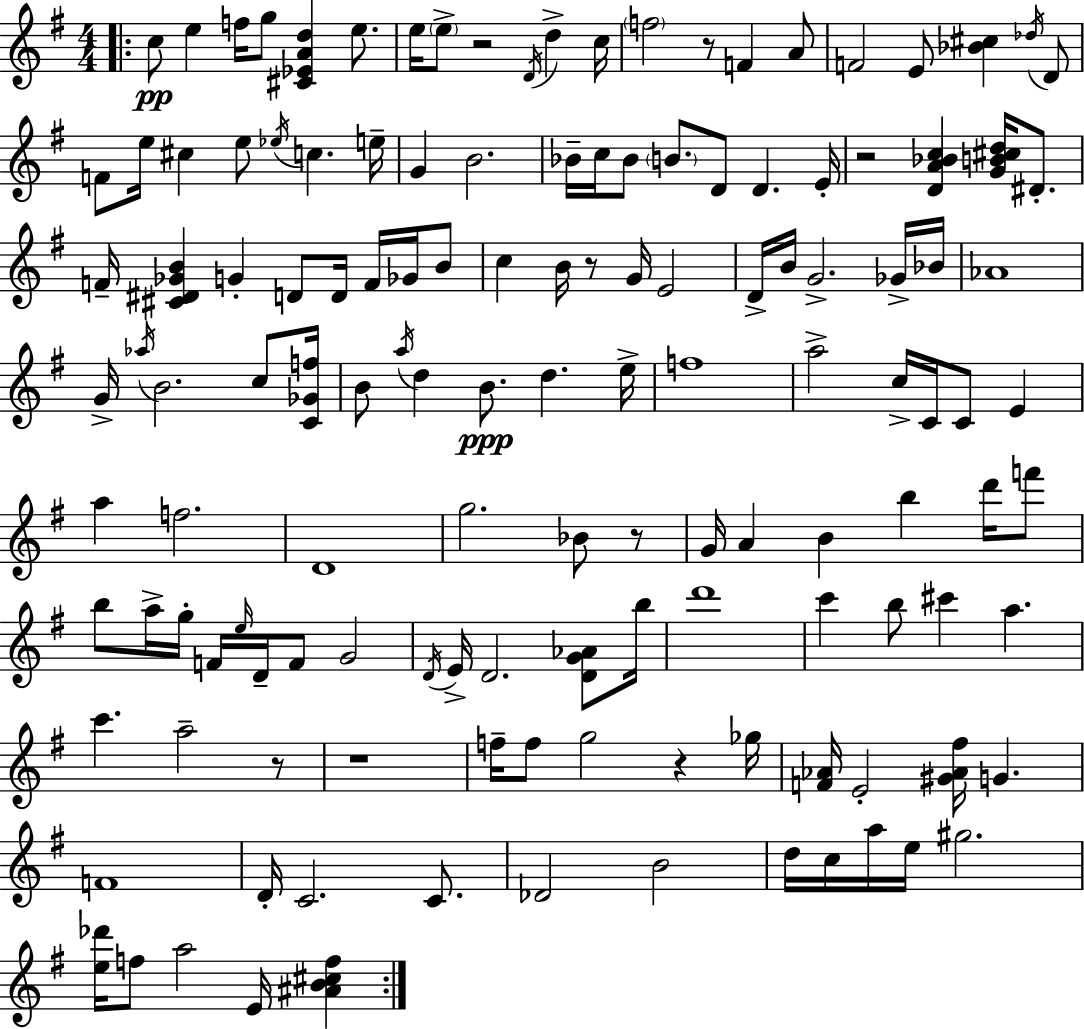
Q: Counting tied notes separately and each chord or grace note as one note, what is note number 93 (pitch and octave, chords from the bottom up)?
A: D4